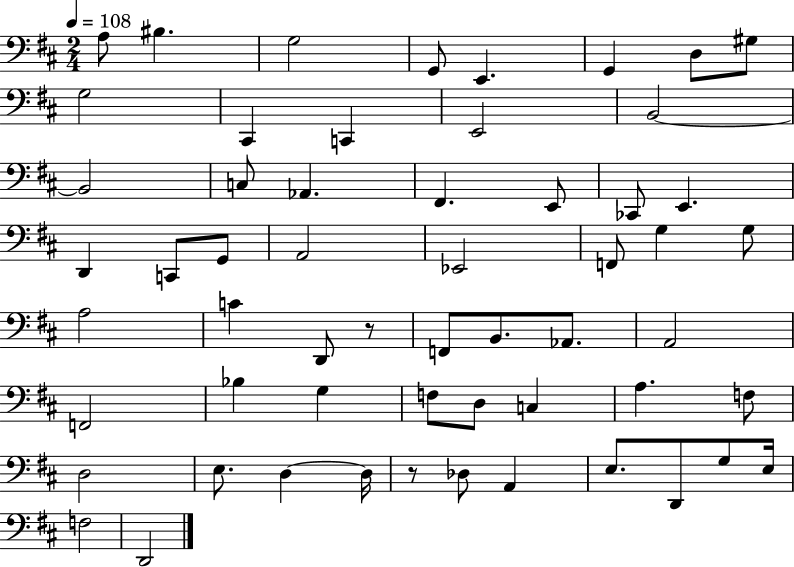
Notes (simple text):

A3/e B#3/q. G3/h G2/e E2/q. G2/q D3/e G#3/e G3/h C#2/q C2/q E2/h B2/h B2/h C3/e Ab2/q. F#2/q. E2/e Cb2/e E2/q. D2/q C2/e G2/e A2/h Eb2/h F2/e G3/q G3/e A3/h C4/q D2/e R/e F2/e B2/e. Ab2/e. A2/h F2/h Bb3/q G3/q F3/e D3/e C3/q A3/q. F3/e D3/h E3/e. D3/q D3/s R/e Db3/e A2/q E3/e. D2/e G3/e E3/s F3/h D2/h